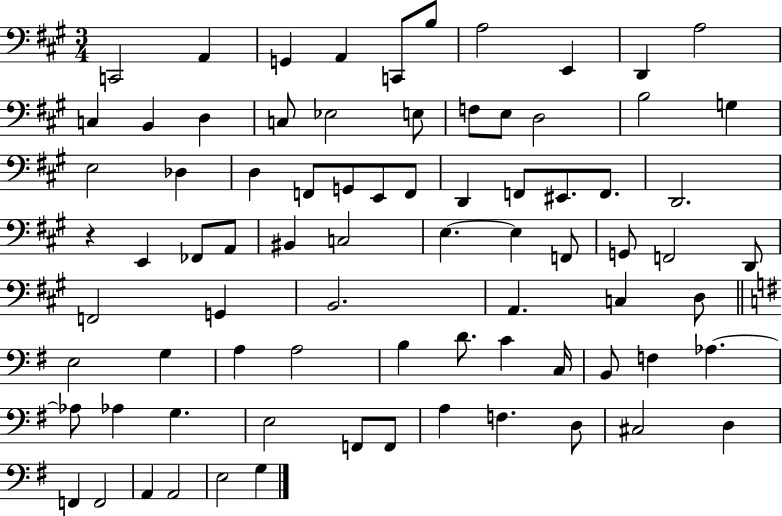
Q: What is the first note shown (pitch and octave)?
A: C2